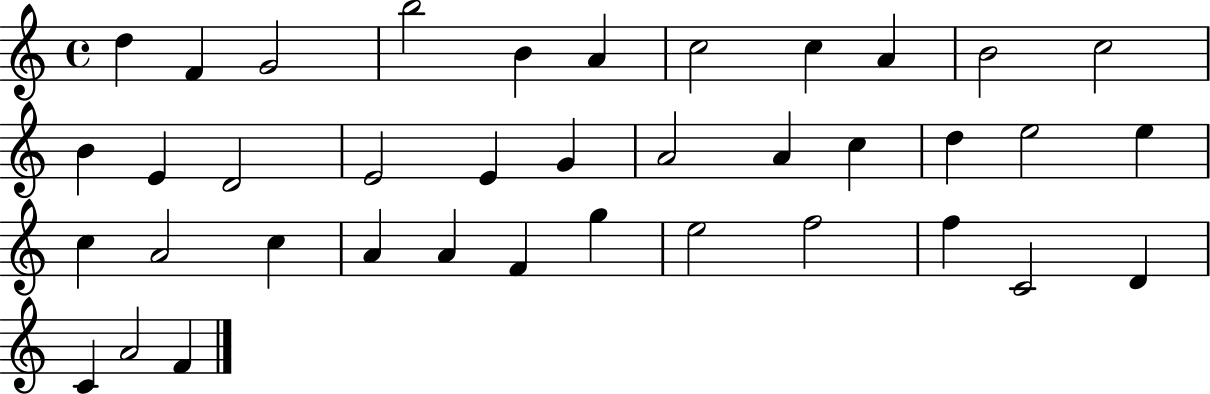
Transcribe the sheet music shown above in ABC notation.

X:1
T:
M:C
L:1/8
K:C
d2 F2 G4 | b4 B2 A2 | c4 c2 A2 | B4 c4 |
B2 E2 D4 | E4 E2 G2 | A4 A2 c2 | d2 e4 e2 |
c2 A4 c2 | A2 A2 F2 g2 | e4 f4 | f2 C4 D2 |
C2 A4 F2 |]